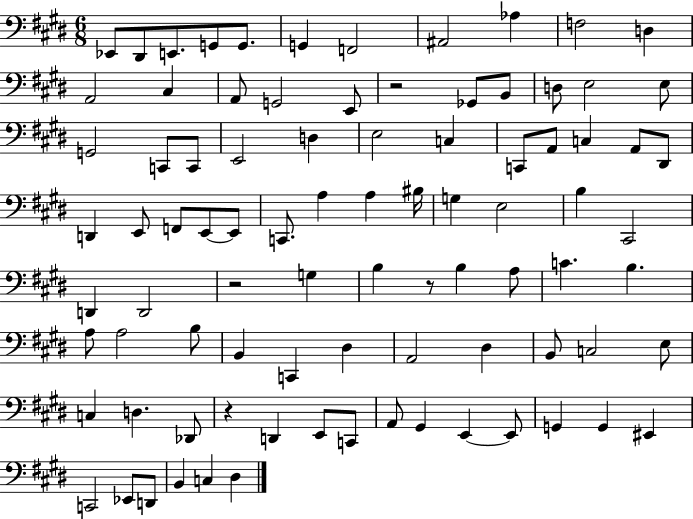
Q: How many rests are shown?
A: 4